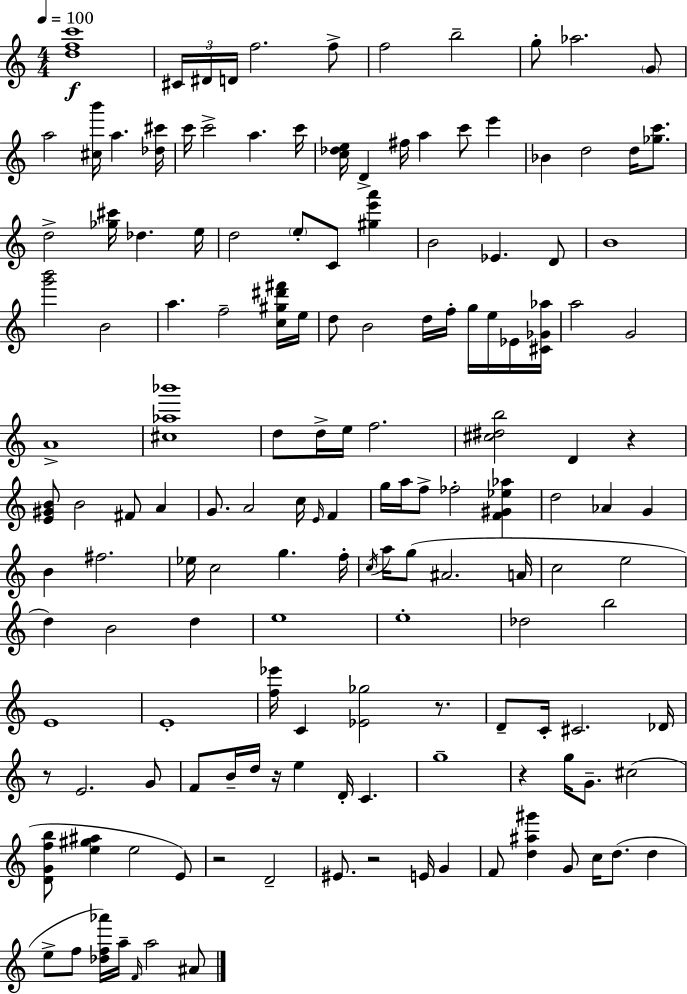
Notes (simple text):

[D5,F5,C6]/w 3(C#4/s D#4/s D4/s) F5/h. F5/e F5/h B5/h G5/e Ab5/h. G4/e A5/h [C#5,B6]/s A5/q. [Db5,C#6]/s C6/s C6/h A5/q. C6/s [C5,Db5,E5]/s D4/q F#5/s A5/q C6/e E6/q Bb4/q D5/h D5/s [Gb5,C6]/e. D5/h [Gb5,C#6]/s Db5/q. E5/s D5/h E5/e C4/e [G#5,E6,A6]/q B4/h Eb4/q. D4/e B4/w [G6,B6]/h B4/h A5/q. F5/h [C5,G#5,D#6,F#6]/s E5/s D5/e B4/h D5/s F5/s G5/s E5/s Eb4/s [C#4,Gb4,Ab5]/s A5/h G4/h A4/w [C#5,Ab5,Bb6]/w D5/e D5/s E5/s F5/h. [C#5,D#5,B5]/h D4/q R/q [E4,G#4,B4]/e B4/h F#4/e A4/q G4/e. A4/h C5/s {E4/s} F4/q G5/s A5/s F5/e Fb5/h [F4,G#4,Eb5,Ab5]/q D5/h Ab4/q G4/q B4/q F#5/h. Eb5/s C5/h G5/q. F5/s {C5/s} A5/s G5/e A#4/h. A4/s C5/h E5/h D5/q B4/h D5/q E5/w E5/w Db5/h B5/h E4/w E4/w [F5,Eb6]/s C4/q [Eb4,Gb5]/h R/e. D4/e C4/s C#4/h. Db4/s R/e E4/h. G4/e F4/e B4/s D5/s R/s E5/q D4/s C4/q. G5/w R/q G5/s G4/e. C#5/h [D4,G4,F5,B5]/e [E5,G#5,A#5]/q E5/h E4/e R/h D4/h E#4/e. R/h E4/s G4/q F4/e [D5,A#5,G#6]/q G4/e C5/s D5/e. D5/q E5/e F5/e [Db5,F5,Ab6]/s A5/s {F4/s} A5/h A#4/e